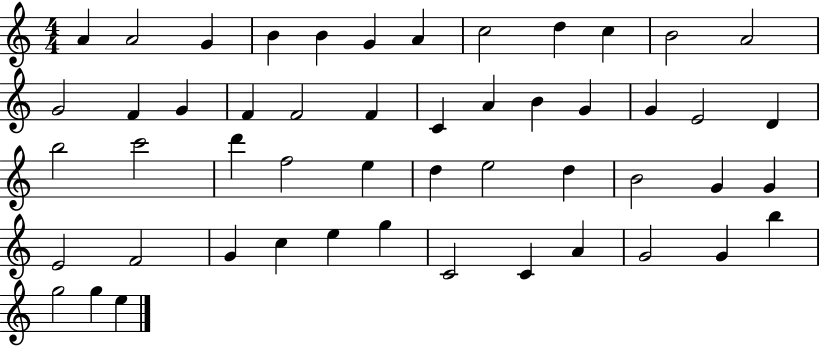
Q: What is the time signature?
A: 4/4